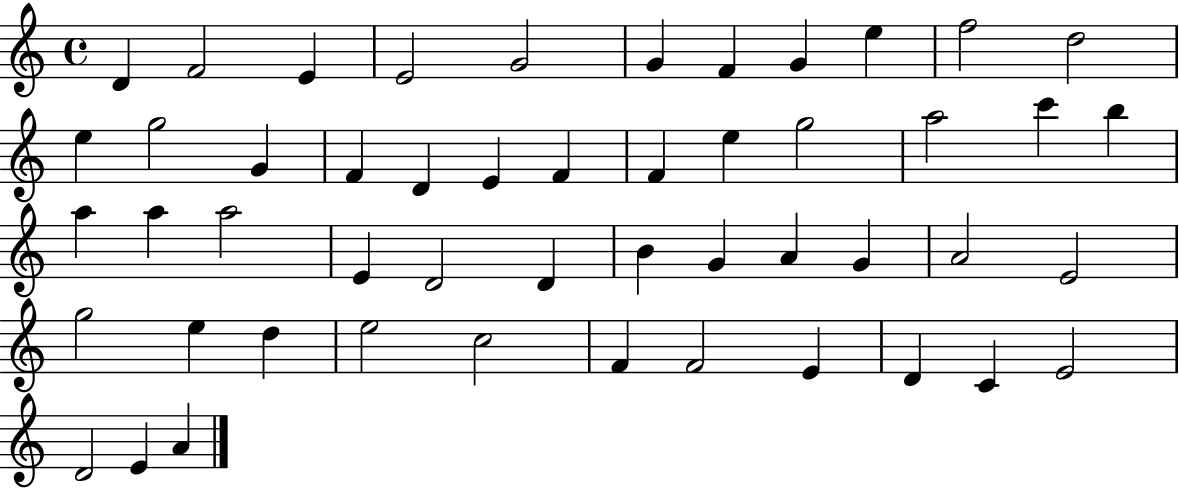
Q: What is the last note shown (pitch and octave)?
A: A4